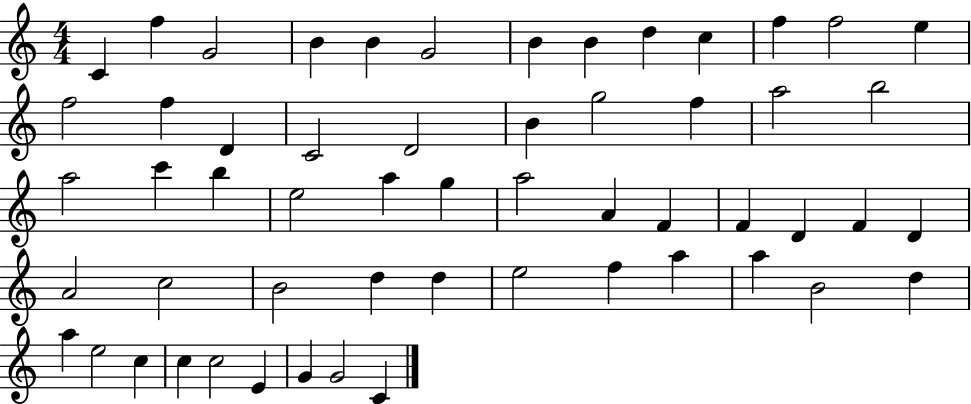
C4/q F5/q G4/h B4/q B4/q G4/h B4/q B4/q D5/q C5/q F5/q F5/h E5/q F5/h F5/q D4/q C4/h D4/h B4/q G5/h F5/q A5/h B5/h A5/h C6/q B5/q E5/h A5/q G5/q A5/h A4/q F4/q F4/q D4/q F4/q D4/q A4/h C5/h B4/h D5/q D5/q E5/h F5/q A5/q A5/q B4/h D5/q A5/q E5/h C5/q C5/q C5/h E4/q G4/q G4/h C4/q